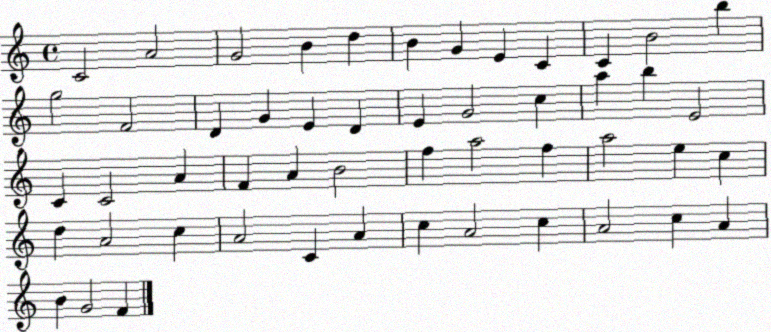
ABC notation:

X:1
T:
M:C
L:1/8
K:C
C4 A4 | G4 B2 d2 | B2 G2 E2 C2 | C2 B4 b2 |
g4 F4 | D2 G2 E2 D2 | E2 G4 c2 | a2 b2 E4 |
C2 C4 A2 | F2 A2 B4 | f2 a4 f2 | a4 e2 c2 |
d2 A4 c2 | A4 C2 A2 | c2 A4 c2 | A4 c2 A2 |
B2 G4 F2 |]